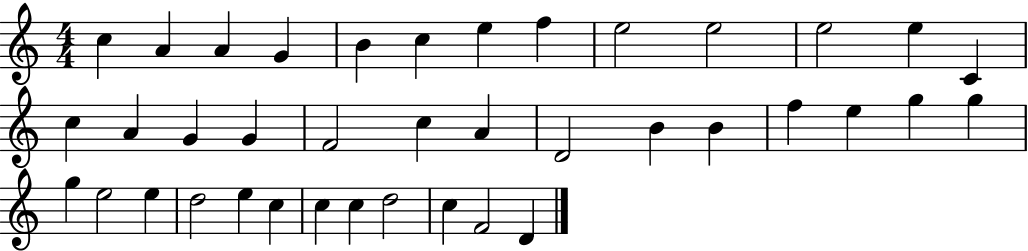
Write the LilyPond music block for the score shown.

{
  \clef treble
  \numericTimeSignature
  \time 4/4
  \key c \major
  c''4 a'4 a'4 g'4 | b'4 c''4 e''4 f''4 | e''2 e''2 | e''2 e''4 c'4 | \break c''4 a'4 g'4 g'4 | f'2 c''4 a'4 | d'2 b'4 b'4 | f''4 e''4 g''4 g''4 | \break g''4 e''2 e''4 | d''2 e''4 c''4 | c''4 c''4 d''2 | c''4 f'2 d'4 | \break \bar "|."
}